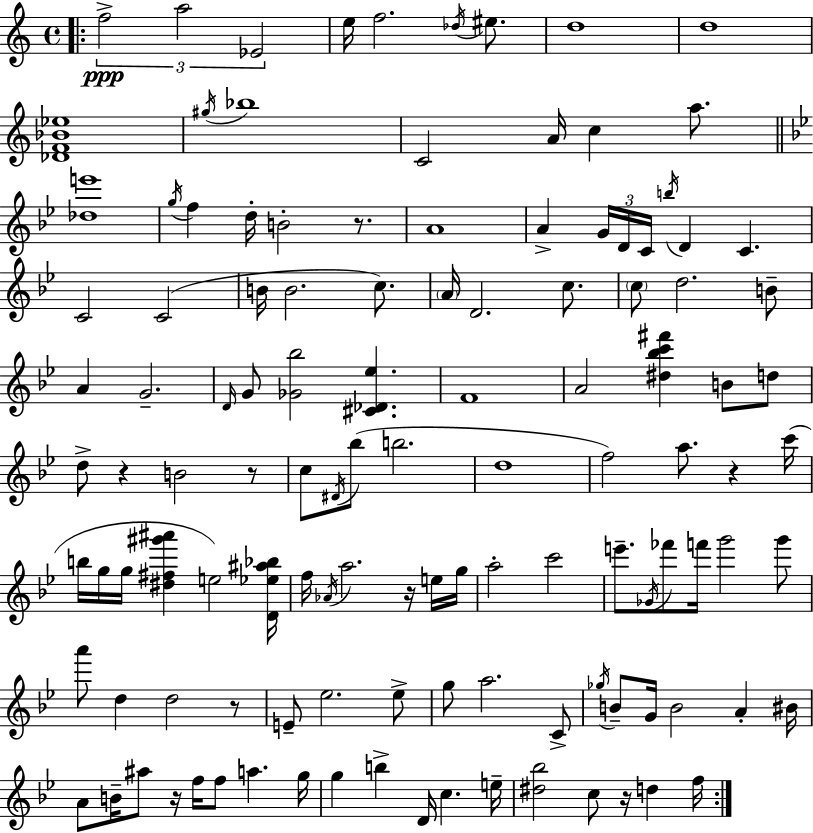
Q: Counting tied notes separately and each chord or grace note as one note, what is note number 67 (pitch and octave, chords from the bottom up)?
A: [D4,Eb5,A#5,Bb5]